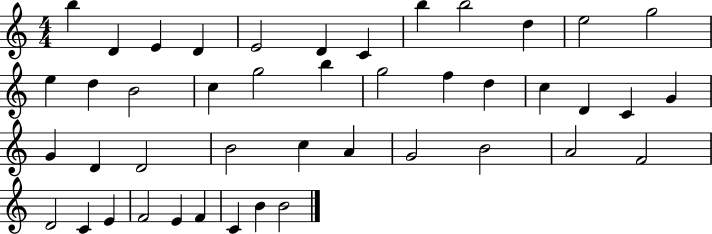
{
  \clef treble
  \numericTimeSignature
  \time 4/4
  \key c \major
  b''4 d'4 e'4 d'4 | e'2 d'4 c'4 | b''4 b''2 d''4 | e''2 g''2 | \break e''4 d''4 b'2 | c''4 g''2 b''4 | g''2 f''4 d''4 | c''4 d'4 c'4 g'4 | \break g'4 d'4 d'2 | b'2 c''4 a'4 | g'2 b'2 | a'2 f'2 | \break d'2 c'4 e'4 | f'2 e'4 f'4 | c'4 b'4 b'2 | \bar "|."
}